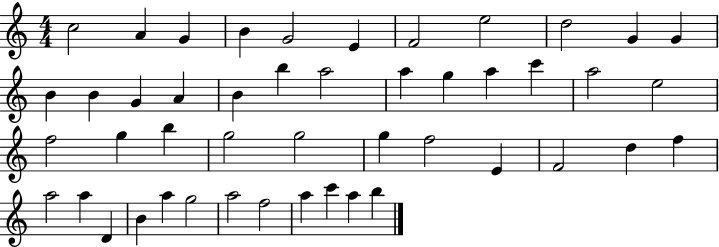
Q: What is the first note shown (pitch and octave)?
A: C5